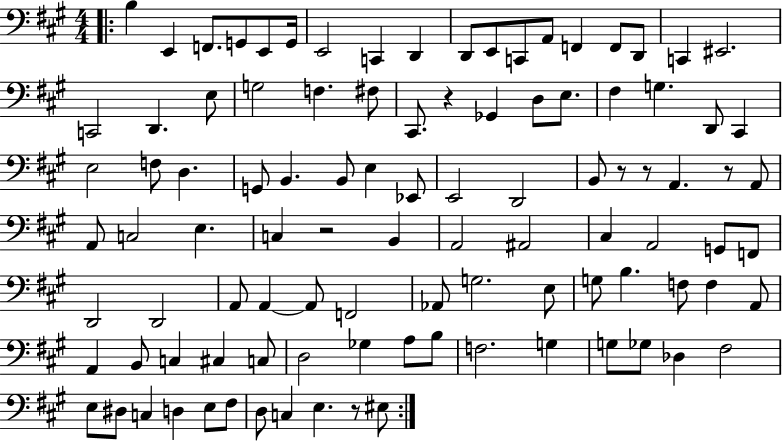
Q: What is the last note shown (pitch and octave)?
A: E#3